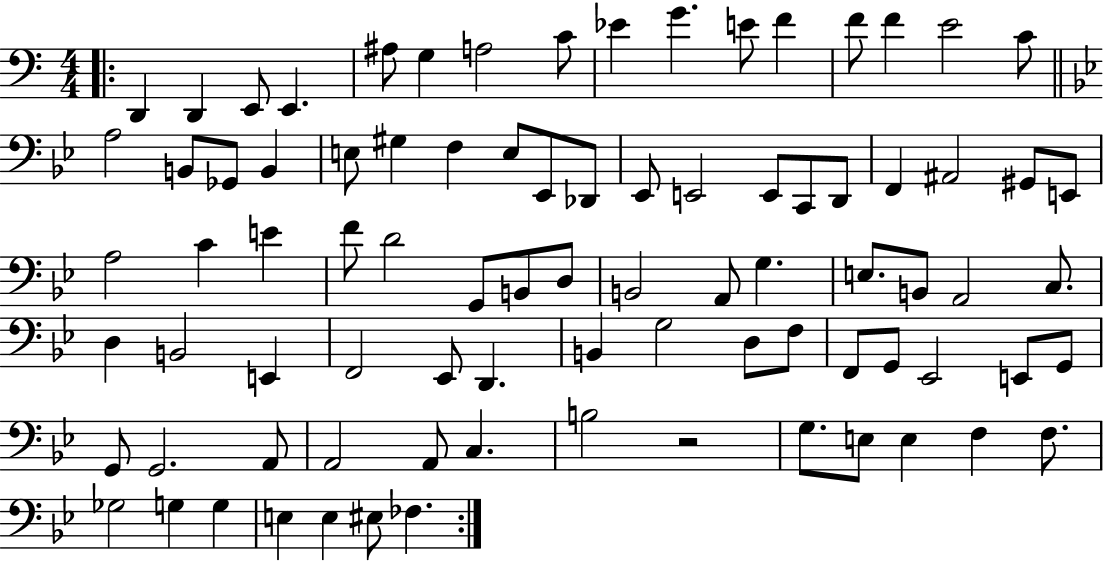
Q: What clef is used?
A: bass